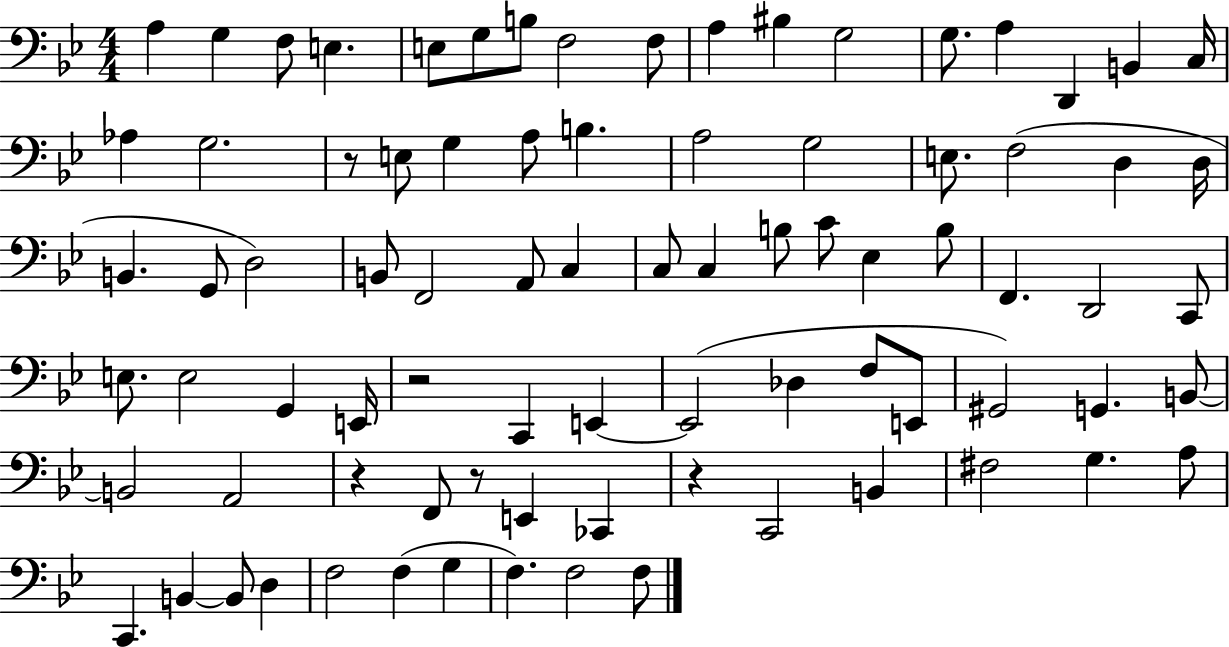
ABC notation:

X:1
T:
M:4/4
L:1/8
K:Bb clef=bass
A,2 G,2 F, =E,3 | =E, G, =B, F,4 F, | A,2 ^B,2 G,4 | G,3/2 A,2 D,,2 =B,,2 C,/2 |
_A,2 G,6 | z =E, G,2 A, =B,3 | A,4 G,4 | =E,3/2 (F,4 D,2 D,/2 |
=B,,3 G,, D,4) | =B,, F,,4 A,, C,2 | C, C,2 =B, C E,2 =B, | F,,3 D,,4 C,, |
=E,3/2 =E,4 G,,2 =E,,/2 | z4 C,,2 =E,,2- | (=E,,4 _D,2 F, =E,, | ^G,,4) =G,,3 =B,,- |
=B,,4 A,,4 | z2 F,, z =E,,2 _C,,2 | z2 C,,4 =B,,2 | ^F,4 G,3 A, |
C,,3 =B,,2- =B,, D,2 | F,4 (F,2 G,2 | F,3) F,4 F, |]